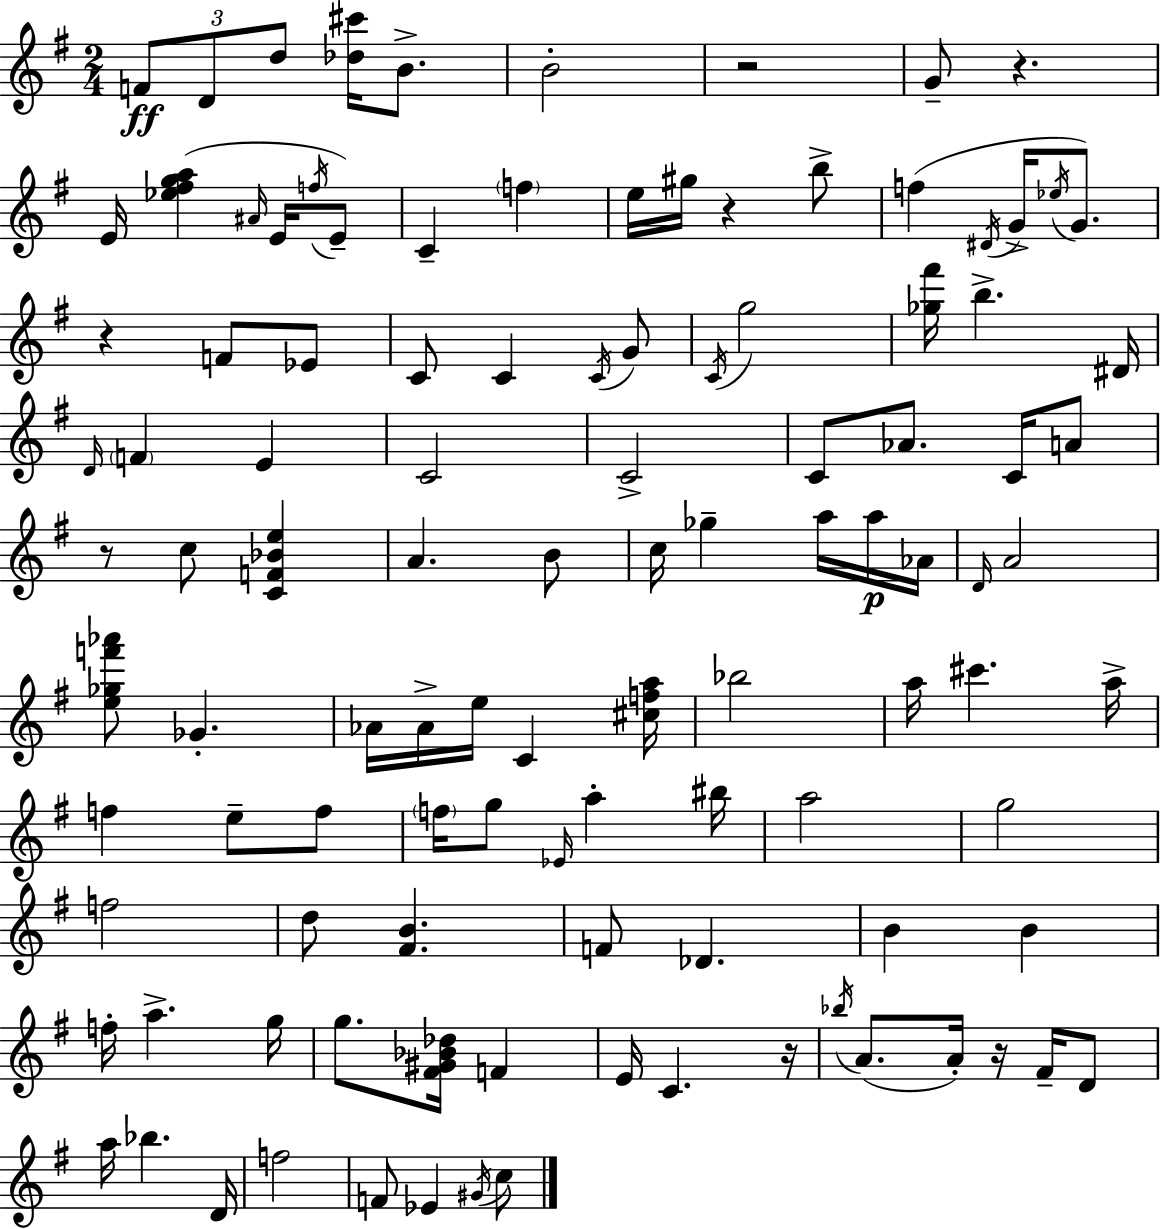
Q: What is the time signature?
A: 2/4